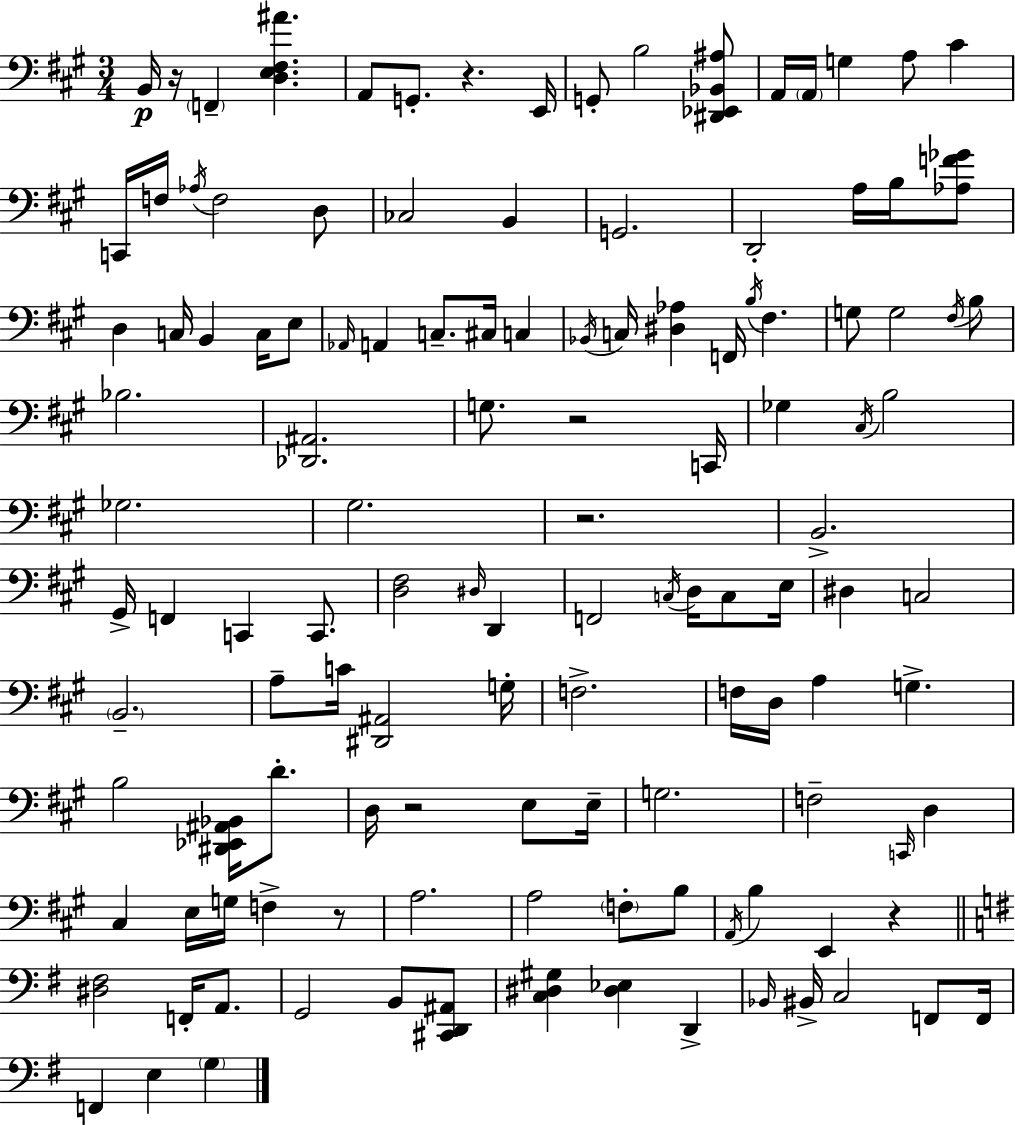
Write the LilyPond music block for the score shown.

{
  \clef bass
  \numericTimeSignature
  \time 3/4
  \key a \major
  b,16\p r16 \parenthesize f,4-- <d e fis ais'>4. | a,8 g,8.-. r4. e,16 | g,8-. b2 <dis, ees, bes, ais>8 | a,16 \parenthesize a,16 g4 a8 cis'4 | \break c,16 f16 \acciaccatura { aes16 } f2 d8 | ces2 b,4 | g,2. | d,2-. a16 b16 <aes f' ges'>8 | \break d4 c16 b,4 c16 e8 | \grace { aes,16 } a,4 c8.-- cis16 c4 | \acciaccatura { bes,16 } c16 <dis aes>4 f,16 \acciaccatura { b16 } fis4. | g8 g2 \acciaccatura { fis16 } b8 | \break bes2. | <des, ais,>2. | g8. r2 c,16 | ges4 \acciaccatura { cis16 } b2 | \break ges2. | gis2. | r2. | b,2.-> | \break gis,16-> f,4 c,4 c,8. | <d fis>2 \grace { dis16 } d,4 | f,2 \acciaccatura { c16 } d16 c8 e16 | dis4 c2 | \break \parenthesize b,2.-- | a8-- c'16 <dis, ais,>2 g16-. | f2.-> | f16 d16 a4 g4.-> | \break b2 <dis, ees, ais, bes,>16 d'8.-. | d16 r2 e8 e16-- | g2. | f2-- \grace { c,16 } d4 | \break cis4 e16 g16 f4-> r8 | a2. | a2 \parenthesize f8-. b8 | \acciaccatura { a,16 } b4 e,4 r4 | \break \bar "||" \break \key g \major <dis fis>2 f,16-. a,8. | g,2 b,8 <cis, d, ais,>8 | <c dis gis>4 <dis ees>4 d,4-> | \grace { bes,16 } bis,16-> c2 f,8 f,16 | \break f,4 e4 \parenthesize g4 | \bar "|."
}